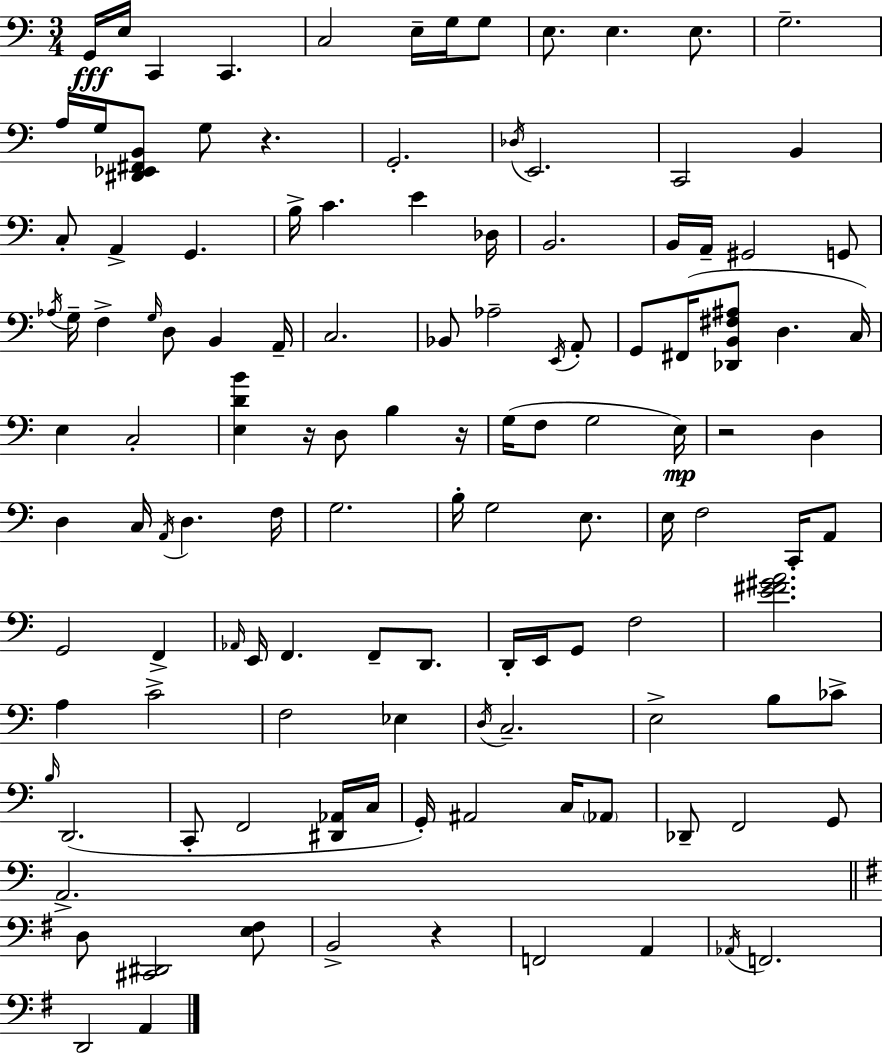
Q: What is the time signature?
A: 3/4